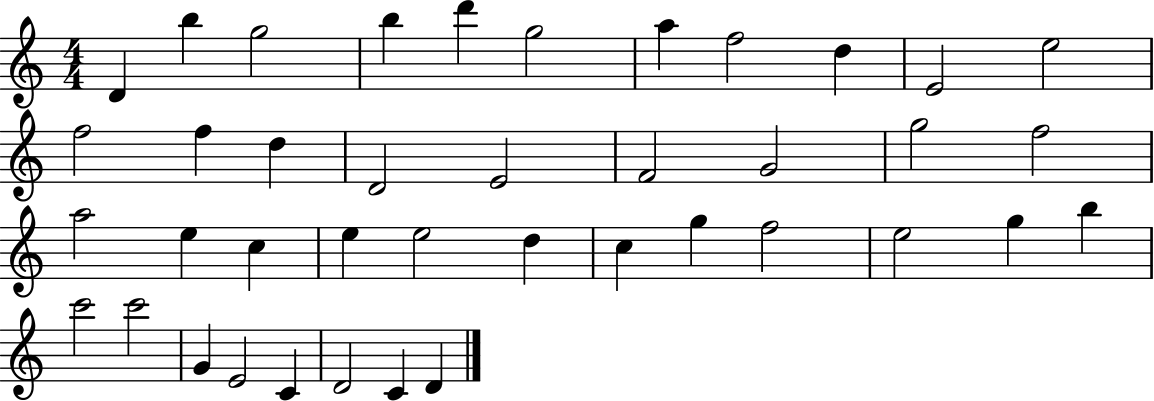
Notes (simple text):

D4/q B5/q G5/h B5/q D6/q G5/h A5/q F5/h D5/q E4/h E5/h F5/h F5/q D5/q D4/h E4/h F4/h G4/h G5/h F5/h A5/h E5/q C5/q E5/q E5/h D5/q C5/q G5/q F5/h E5/h G5/q B5/q C6/h C6/h G4/q E4/h C4/q D4/h C4/q D4/q